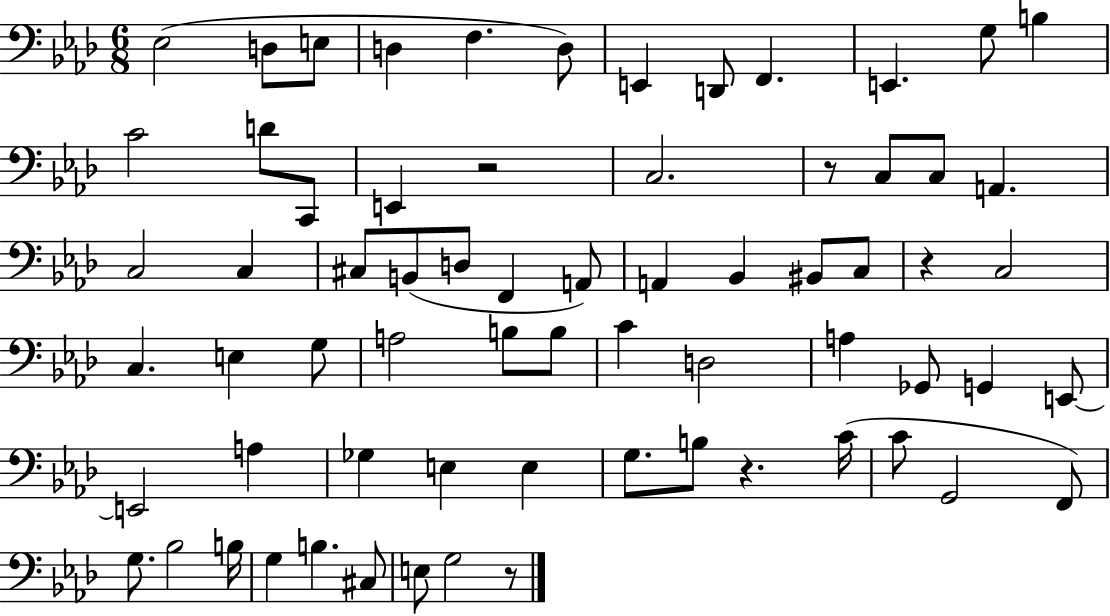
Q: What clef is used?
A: bass